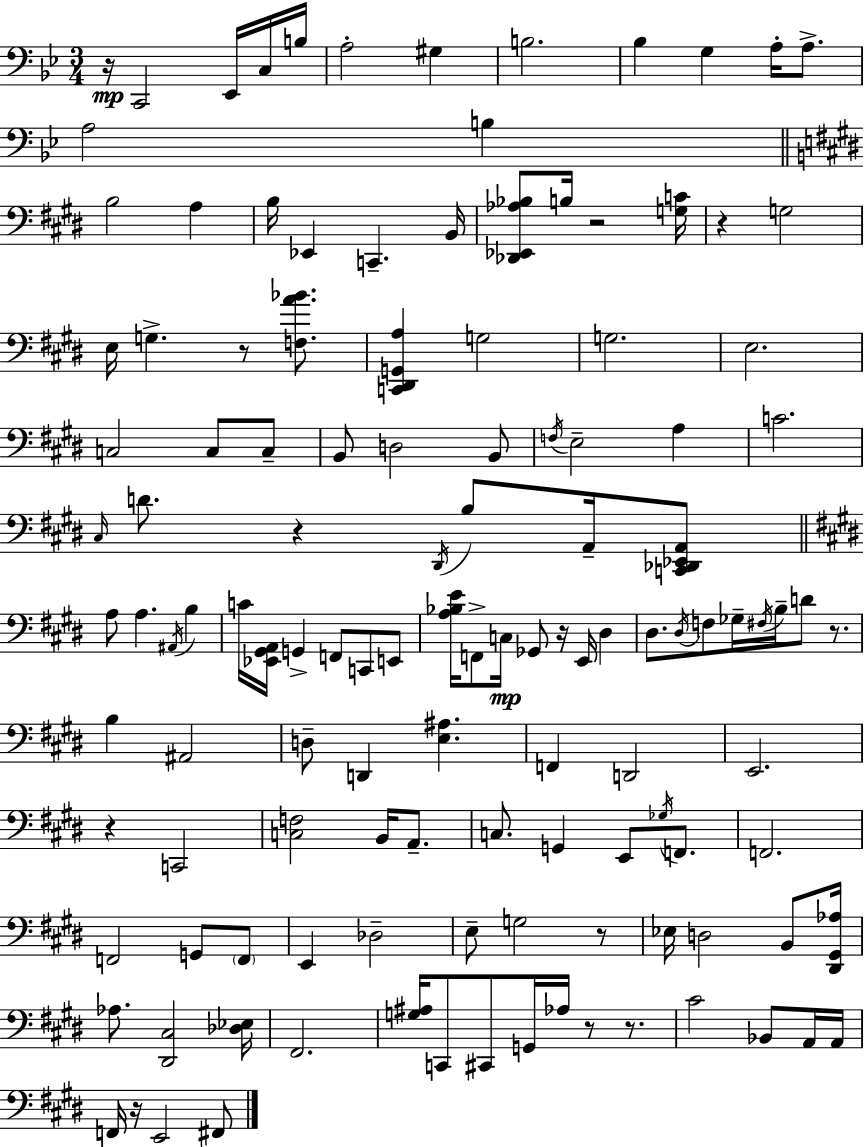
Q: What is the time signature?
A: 3/4